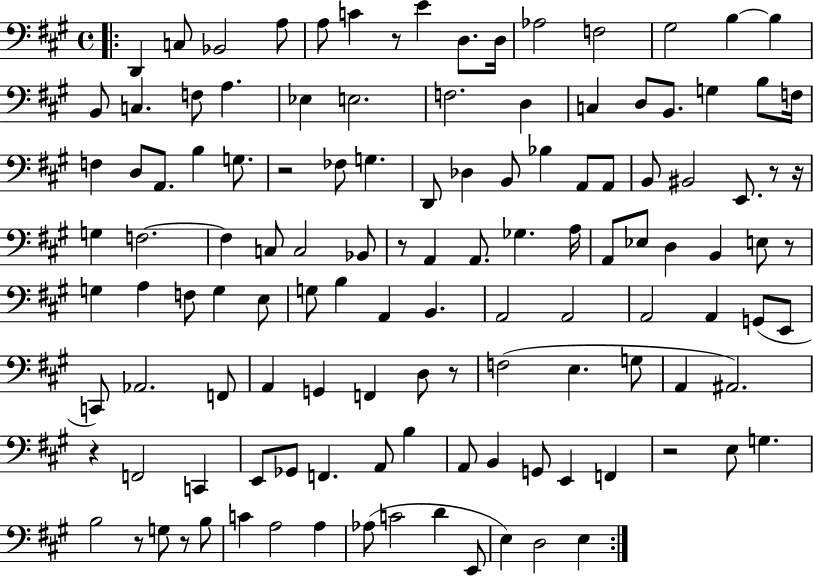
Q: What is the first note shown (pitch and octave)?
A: D2